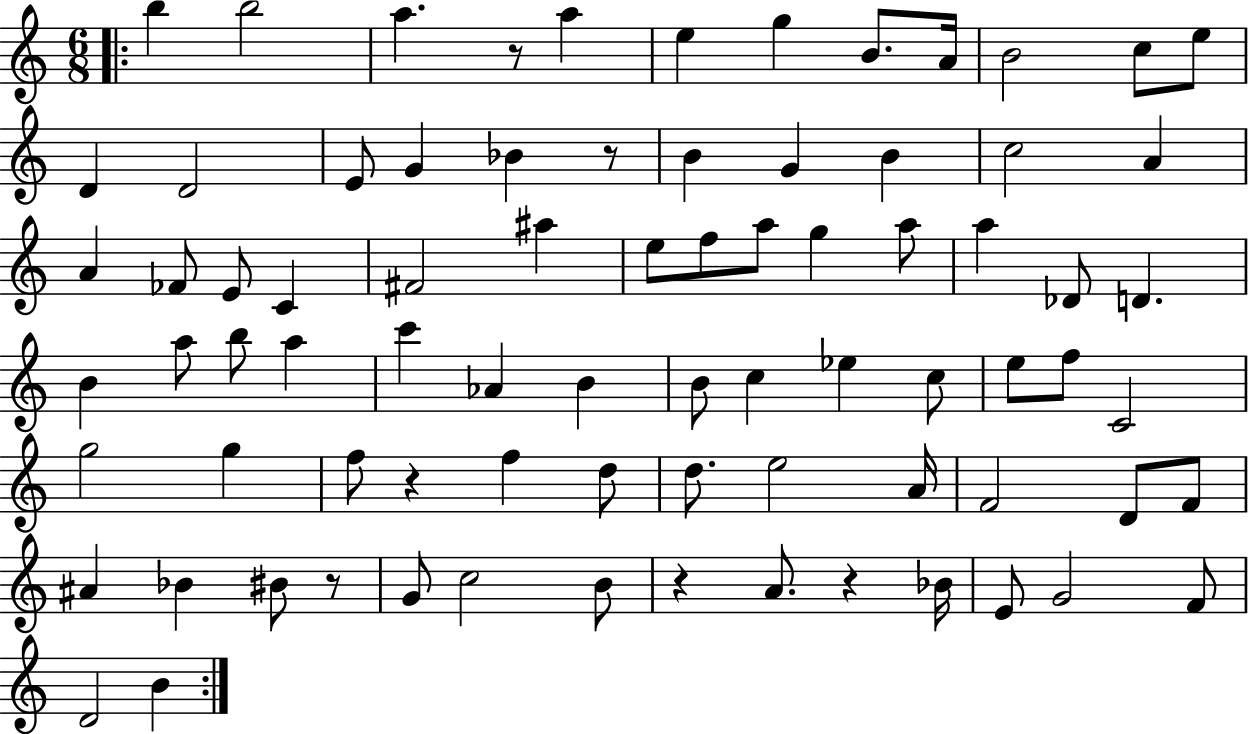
B5/q B5/h A5/q. R/e A5/q E5/q G5/q B4/e. A4/s B4/h C5/e E5/e D4/q D4/h E4/e G4/q Bb4/q R/e B4/q G4/q B4/q C5/h A4/q A4/q Fb4/e E4/e C4/q F#4/h A#5/q E5/e F5/e A5/e G5/q A5/e A5/q Db4/e D4/q. B4/q A5/e B5/e A5/q C6/q Ab4/q B4/q B4/e C5/q Eb5/q C5/e E5/e F5/e C4/h G5/h G5/q F5/e R/q F5/q D5/e D5/e. E5/h A4/s F4/h D4/e F4/e A#4/q Bb4/q B#4/e R/e G4/e C5/h B4/e R/q A4/e. R/q Bb4/s E4/e G4/h F4/e D4/h B4/q